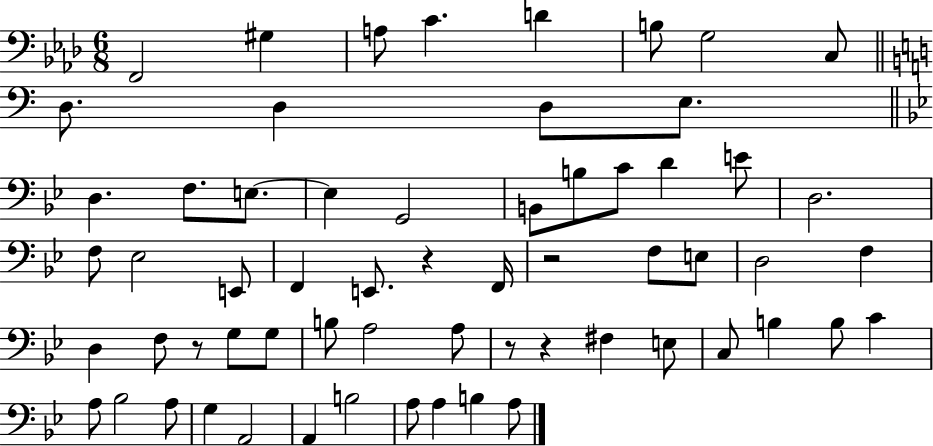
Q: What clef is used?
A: bass